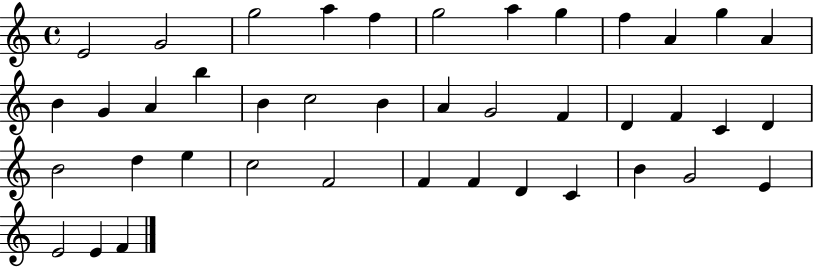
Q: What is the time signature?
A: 4/4